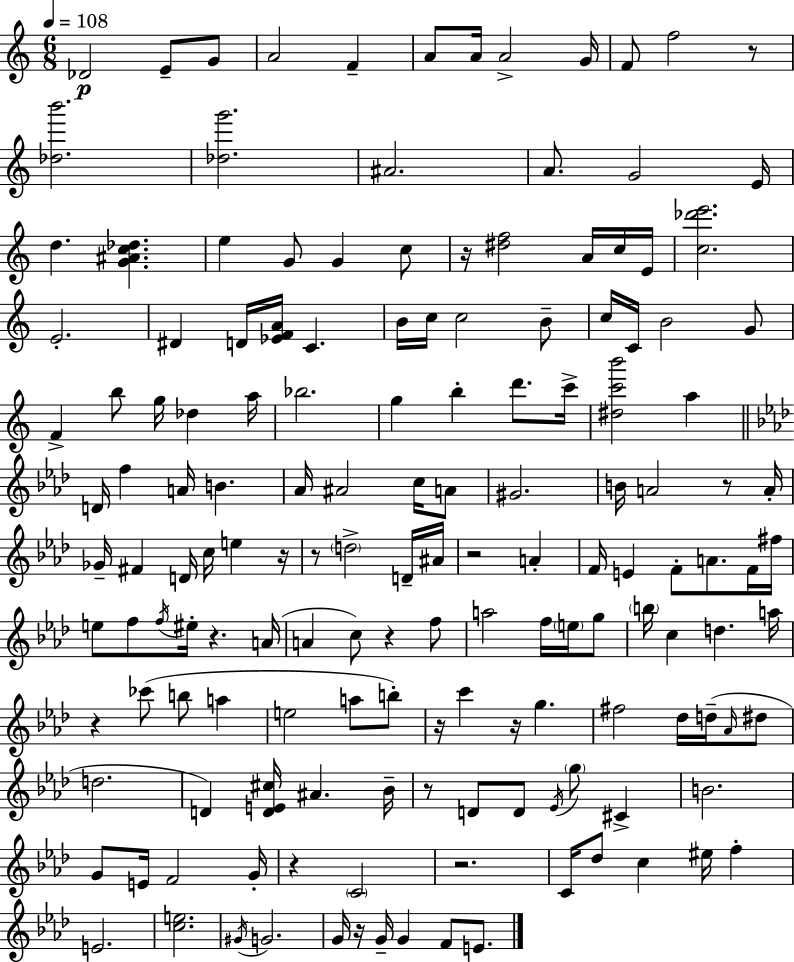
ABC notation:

X:1
T:
M:6/8
L:1/8
Q:1/4=108
K:Am
!p!_D4 !tenuto!E G | A4 !tenuto!F2 | A A/2 !accent!A4 G/2 | F f4 z |
[_db']6 | [_dg']6 | ^A6 | A3/2 G4 E/2 |
d3 [G^Ac_d]3 | e2 G G2 c | z/2 [^df]4 A/2 c/2 E/2 | [c_d'e']6 |
.E6 | ^D2 =D/2 [_EFA]/2 C3 | B/2 c/2 c4 !tenuto!B | c/2 C/2 B4 G |
!accent!F2 b g/2 _d2 a/2 | _b6 | g2 .b2 d'3/2 !accent!c'/2 | [^dc'b']4 a2 ||
K:Fm
=D/2 f2 =A/2 =B3 | A/2 ^A4 c/2 =A | ^G6 | =B/2 =A4 z .=A/2 |
!tenuto!_G/2 ^F2 =D/2 c/2 =e2 z/2 | z !accent!=d4 !tenuto!=D/2 ^A/2 | z4 .=A2 | F/2 =E2 .F =A3/2 F/2 ^f/2 |
=e f {/f/2} .^e/2 z3 (=A/2 | =A2 c) z2 f | =a4 f/2 =e/2 g | =b/2 c2 =d3 =a/2 |
z2 (_c' =b =a2 | =e4 =a .=b) | z/2 c'2 z/2 g3 | ^f4 d/2 (!tenuto!=d/2 {A/2} ^d |
=d6 | =D2) [=D=E^c]/2 ^A3 !tenuto!B/2 | z =D =D {/E/2} g !accent!^C2 | =B6 |
G =E/2 F4 .G/2 | z2 C4 | z6 | C/2 d c2 ^e/2 .f2 |
=E6 | [c=e]6 | {/^G/2} =G6 | G/2 z/2 !tenuto!G/2 G2 F =E3/2 |]